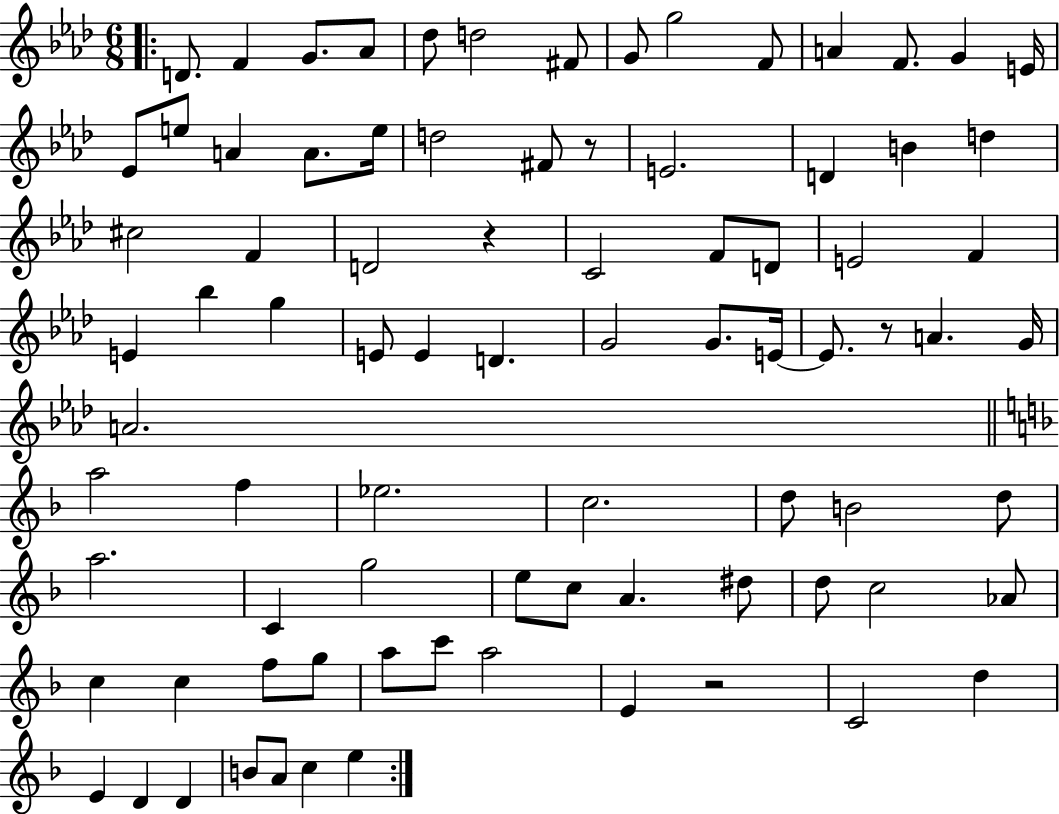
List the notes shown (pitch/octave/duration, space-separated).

D4/e. F4/q G4/e. Ab4/e Db5/e D5/h F#4/e G4/e G5/h F4/e A4/q F4/e. G4/q E4/s Eb4/e E5/e A4/q A4/e. E5/s D5/h F#4/e R/e E4/h. D4/q B4/q D5/q C#5/h F4/q D4/h R/q C4/h F4/e D4/e E4/h F4/q E4/q Bb5/q G5/q E4/e E4/q D4/q. G4/h G4/e. E4/s E4/e. R/e A4/q. G4/s A4/h. A5/h F5/q Eb5/h. C5/h. D5/e B4/h D5/e A5/h. C4/q G5/h E5/e C5/e A4/q. D#5/e D5/e C5/h Ab4/e C5/q C5/q F5/e G5/e A5/e C6/e A5/h E4/q R/h C4/h D5/q E4/q D4/q D4/q B4/e A4/e C5/q E5/q